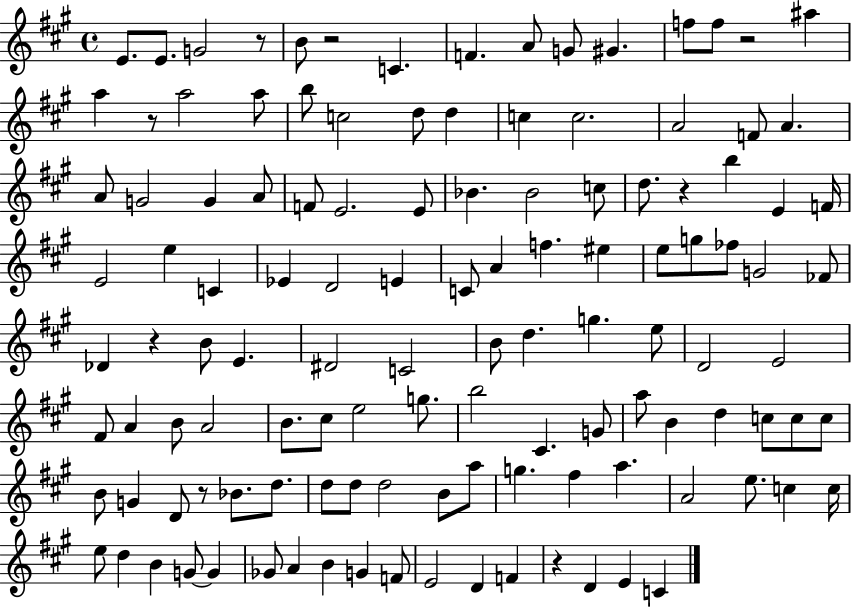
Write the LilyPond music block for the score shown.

{
  \clef treble
  \time 4/4
  \defaultTimeSignature
  \key a \major
  e'8. e'8. g'2 r8 | b'8 r2 c'4. | f'4. a'8 g'8 gis'4. | f''8 f''8 r2 ais''4 | \break a''4 r8 a''2 a''8 | b''8 c''2 d''8 d''4 | c''4 c''2. | a'2 f'8 a'4. | \break a'8 g'2 g'4 a'8 | f'8 e'2. e'8 | bes'4. bes'2 c''8 | d''8. r4 b''4 e'4 f'16 | \break e'2 e''4 c'4 | ees'4 d'2 e'4 | c'8 a'4 f''4. eis''4 | e''8 g''8 fes''8 g'2 fes'8 | \break des'4 r4 b'8 e'4. | dis'2 c'2 | b'8 d''4. g''4. e''8 | d'2 e'2 | \break fis'8 a'4 b'8 a'2 | b'8. cis''8 e''2 g''8. | b''2 cis'4. g'8 | a''8 b'4 d''4 c''8 c''8 c''8 | \break b'8 g'4 d'8 r8 bes'8. d''8. | d''8 d''8 d''2 b'8 a''8 | g''4. fis''4 a''4. | a'2 e''8. c''4 c''16 | \break e''8 d''4 b'4 g'8~ g'4 | ges'8 a'4 b'4 g'4 f'8 | e'2 d'4 f'4 | r4 d'4 e'4 c'4 | \break \bar "|."
}